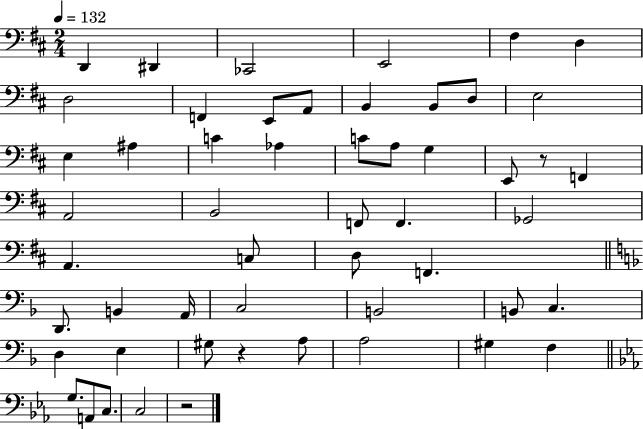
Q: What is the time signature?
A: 2/4